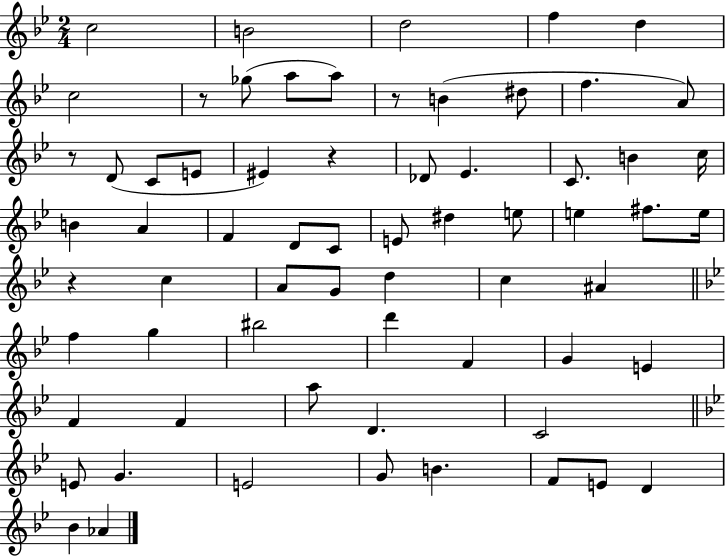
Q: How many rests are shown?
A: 5